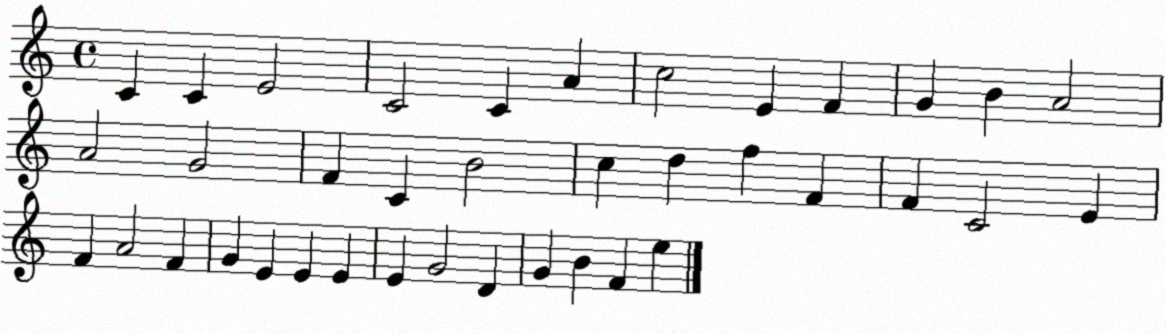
X:1
T:
M:C
L:1/8
K:C
C2 C2 E4 | C4 C2 A2 | c4 E2 F2 | G2 B2 A4 |
A4 G4 | F2 C2 B4 | c2 d2 f2 F2 | F2 C4 E2 |
F2 A4 F2 | G2 E2 E2 E2 | E2 G4 D2 | G2 B2 F2 e2 |]